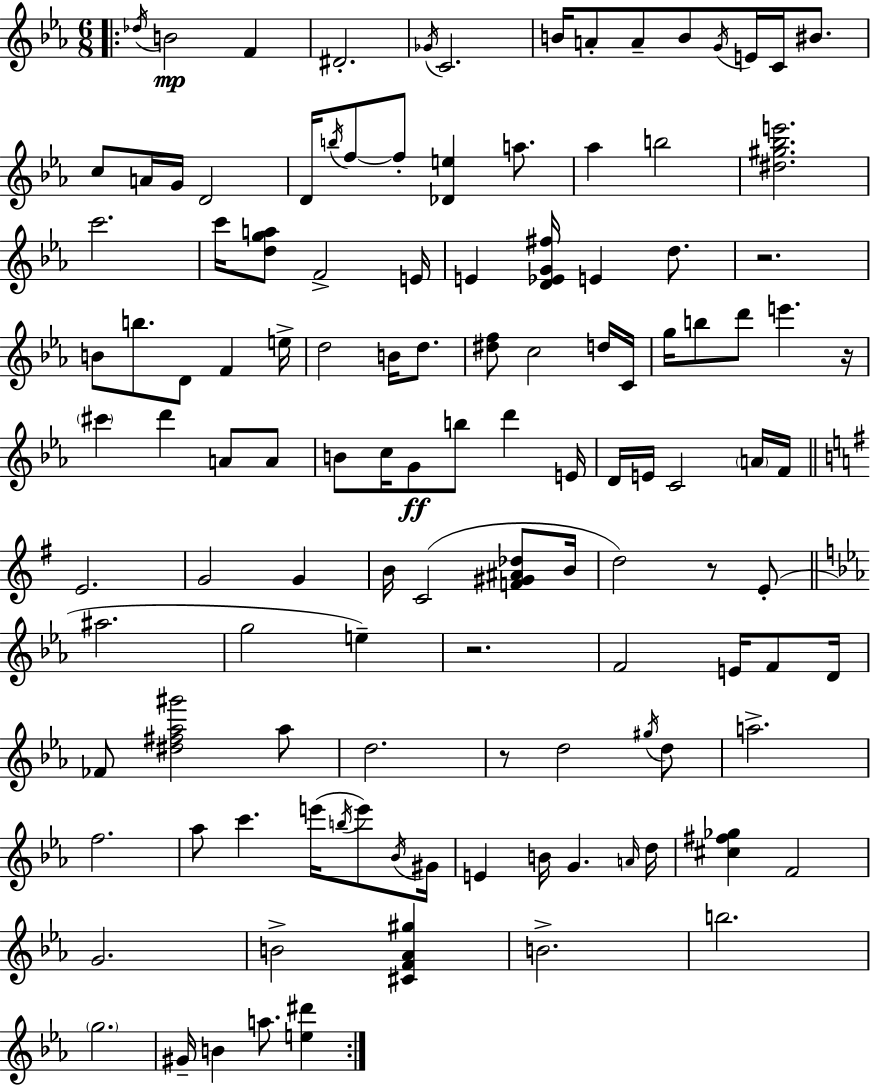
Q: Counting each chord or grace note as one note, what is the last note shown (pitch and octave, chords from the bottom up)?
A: [E5,D#6]